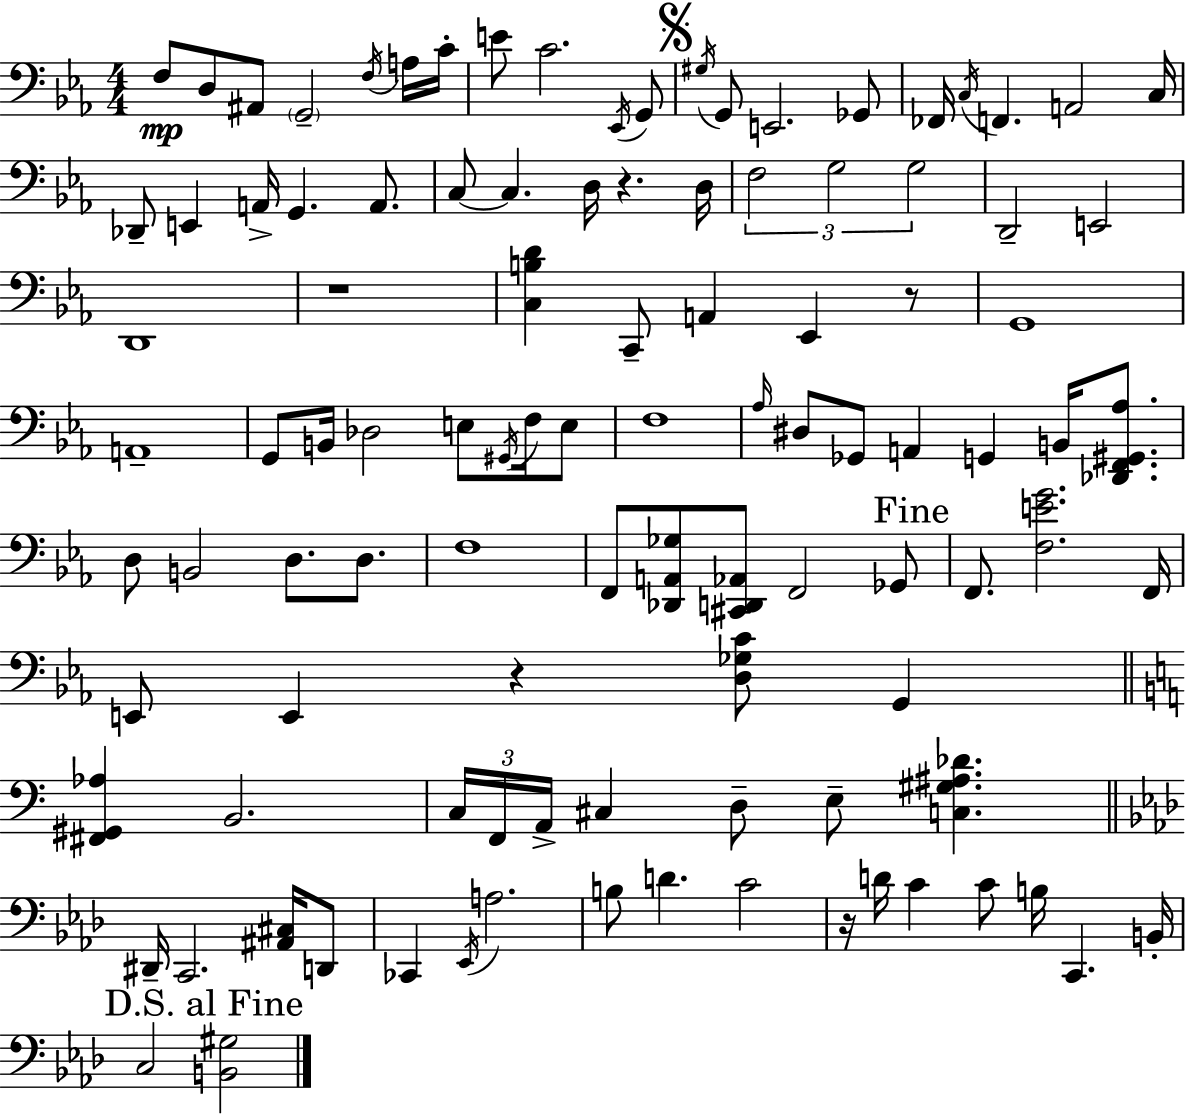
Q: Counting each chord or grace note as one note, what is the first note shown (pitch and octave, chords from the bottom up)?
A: F3